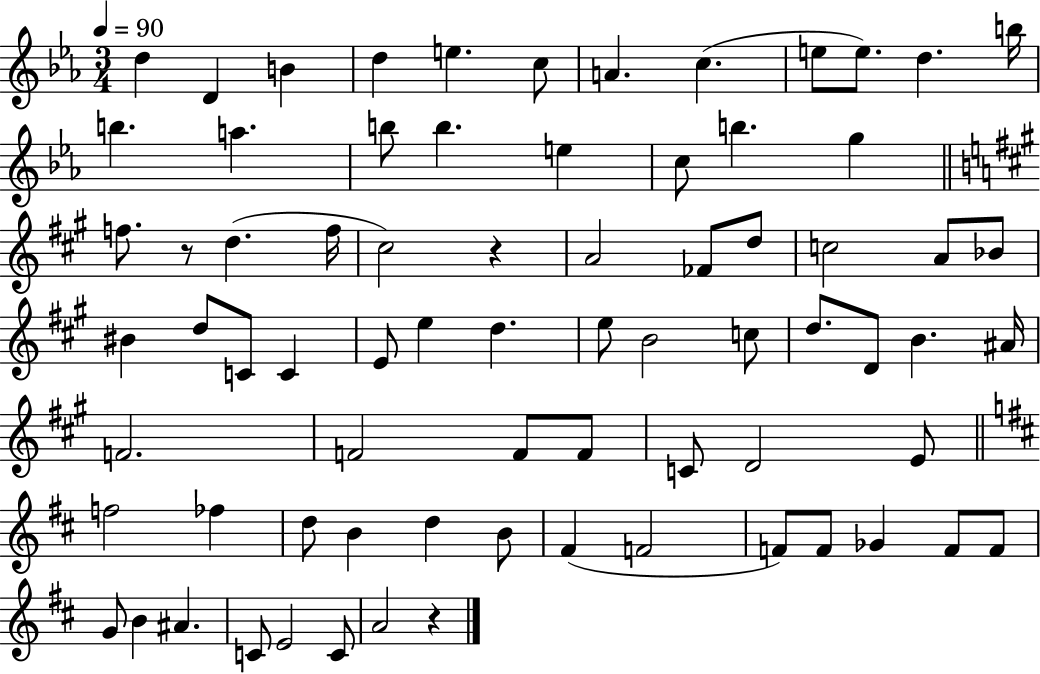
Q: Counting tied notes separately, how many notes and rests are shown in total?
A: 74